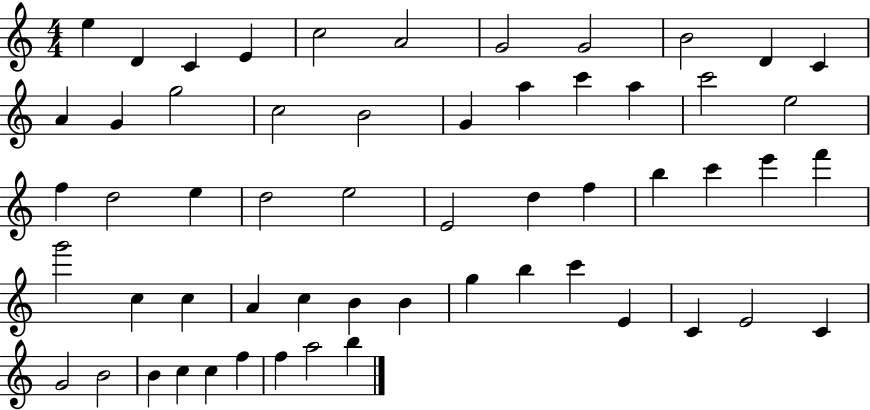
X:1
T:
M:4/4
L:1/8
K:C
e2 D2 C2 E2 | c4 A4 | G4 G4 | B4 D2 C2 |
A2 G2 g4 | c4 B4 | G2 a2 c'2 a2 | c'4 e4 |
f2 d4 e2 | d4 e4 | E4 d2 f2 | b2 c'2 e'2 f'2 |
g'4 c2 c2 | A2 c2 B2 B2 | g2 b2 c'2 E2 | C2 E4 C2 |
G4 B4 | B2 c2 c2 f2 | f2 a4 b2 |]